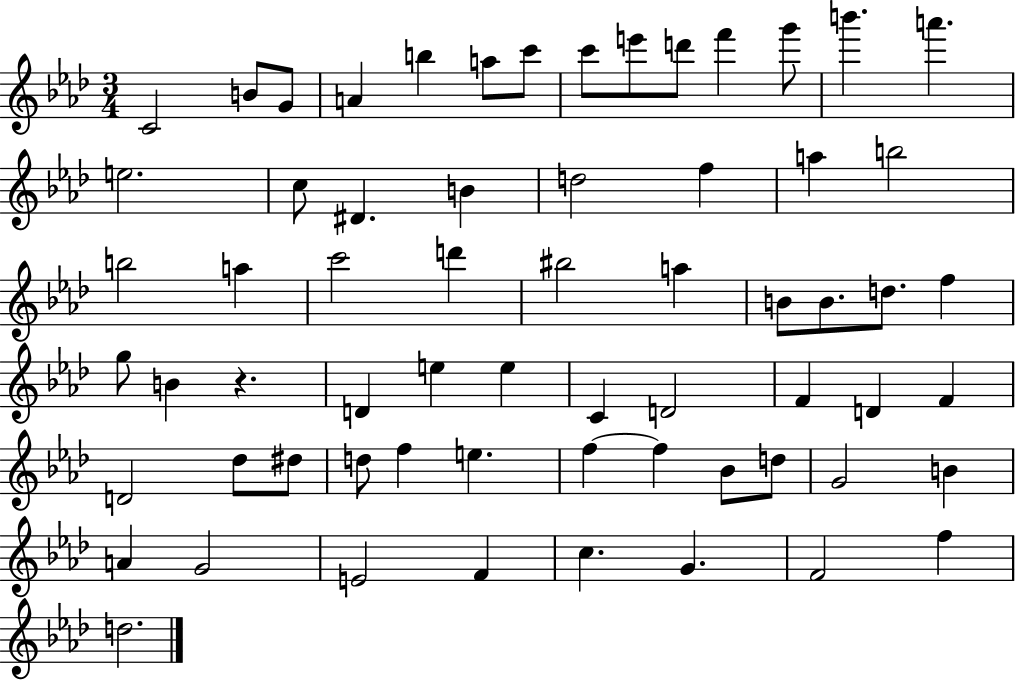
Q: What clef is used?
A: treble